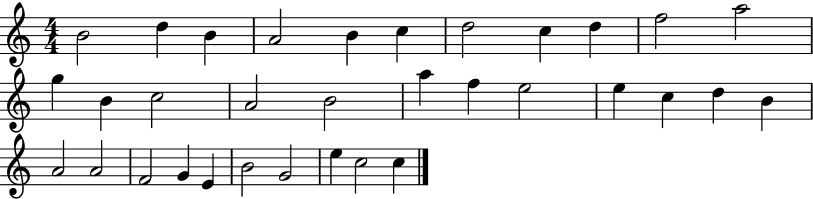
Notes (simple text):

B4/h D5/q B4/q A4/h B4/q C5/q D5/h C5/q D5/q F5/h A5/h G5/q B4/q C5/h A4/h B4/h A5/q F5/q E5/h E5/q C5/q D5/q B4/q A4/h A4/h F4/h G4/q E4/q B4/h G4/h E5/q C5/h C5/q